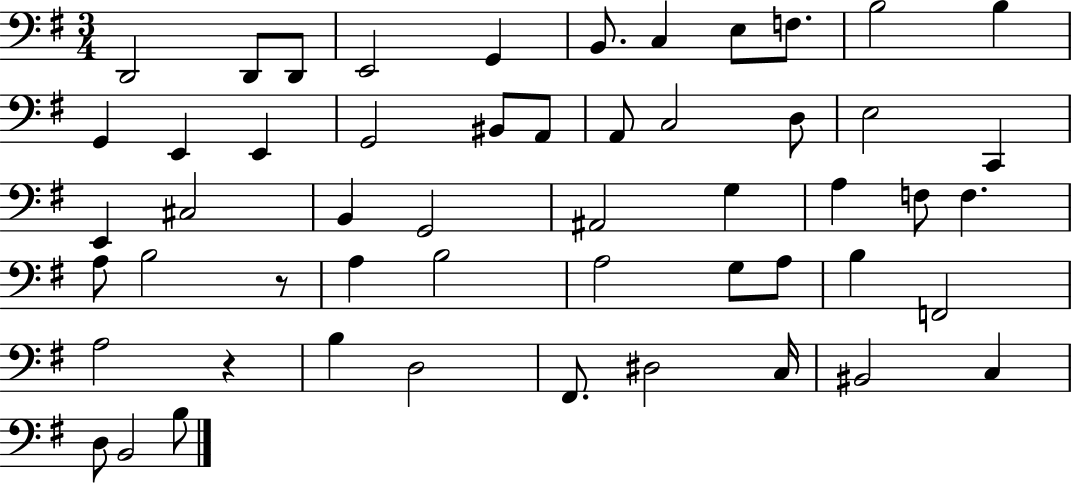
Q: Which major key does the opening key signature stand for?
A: G major